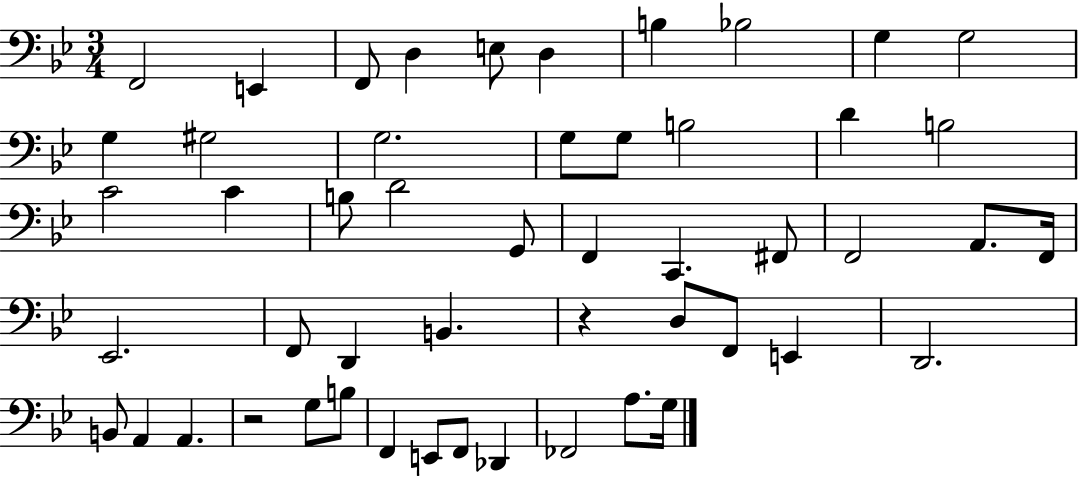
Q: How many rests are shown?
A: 2